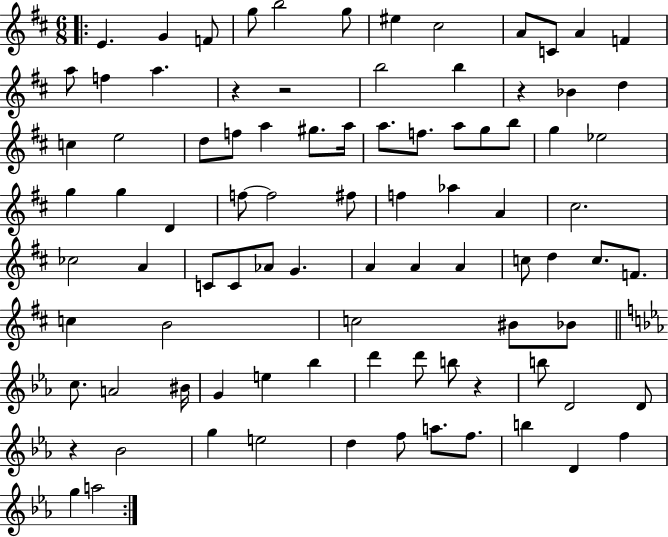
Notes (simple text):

E4/q. G4/q F4/e G5/e B5/h G5/e E#5/q C#5/h A4/e C4/e A4/q F4/q A5/e F5/q A5/q. R/q R/h B5/h B5/q R/q Bb4/q D5/q C5/q E5/h D5/e F5/e A5/q G#5/e. A5/s A5/e. F5/e. A5/e G5/e B5/e G5/q Eb5/h G5/q G5/q D4/q F5/e F5/h F#5/e F5/q Ab5/q A4/q C#5/h. Cb5/h A4/q C4/e C4/e Ab4/e G4/q. A4/q A4/q A4/q C5/e D5/q C5/e. F4/e. C5/q B4/h C5/h B#4/e Bb4/e C5/e. A4/h B#4/s G4/q E5/q Bb5/q D6/q D6/e B5/e R/q B5/e D4/h D4/e R/q Bb4/h G5/q E5/h D5/q F5/e A5/e. F5/e. B5/q D4/q F5/q G5/q A5/h